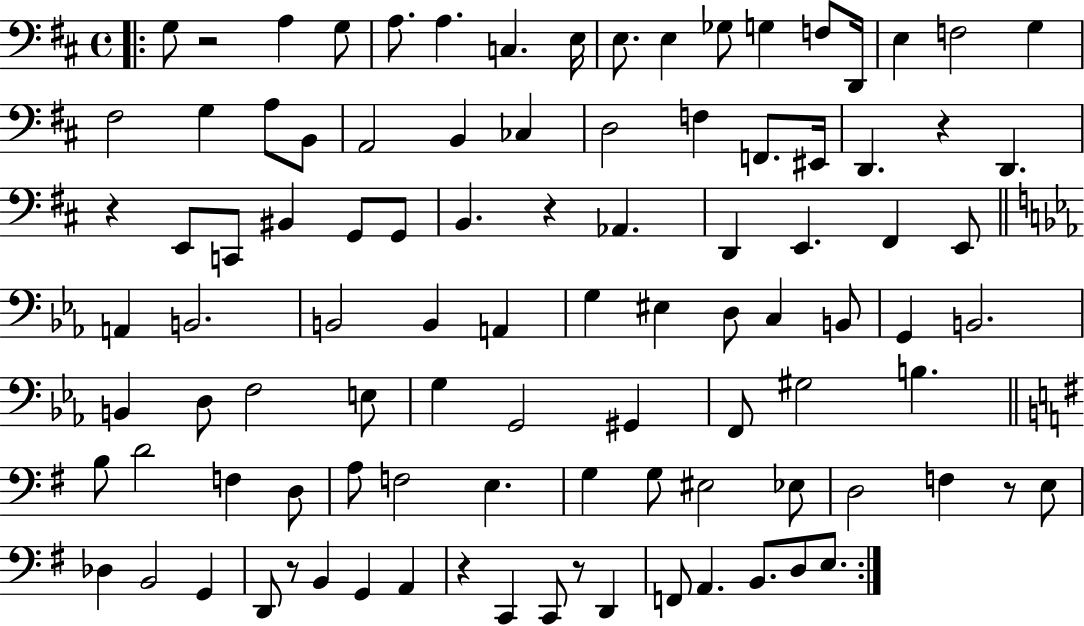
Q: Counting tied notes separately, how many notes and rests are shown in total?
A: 99